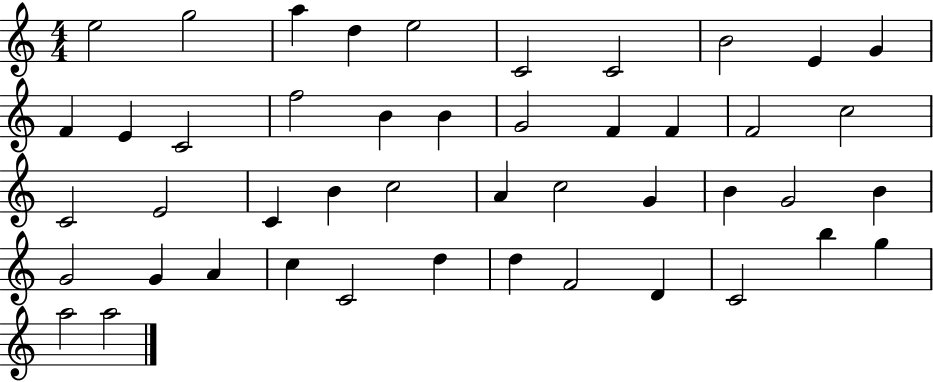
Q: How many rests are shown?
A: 0